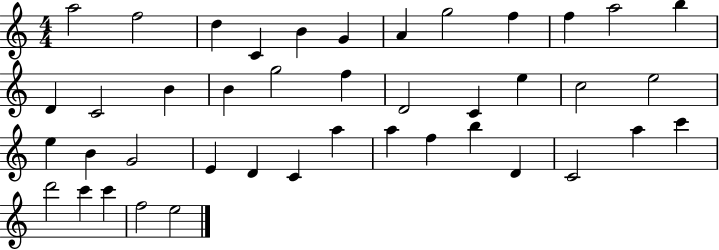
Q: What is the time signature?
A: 4/4